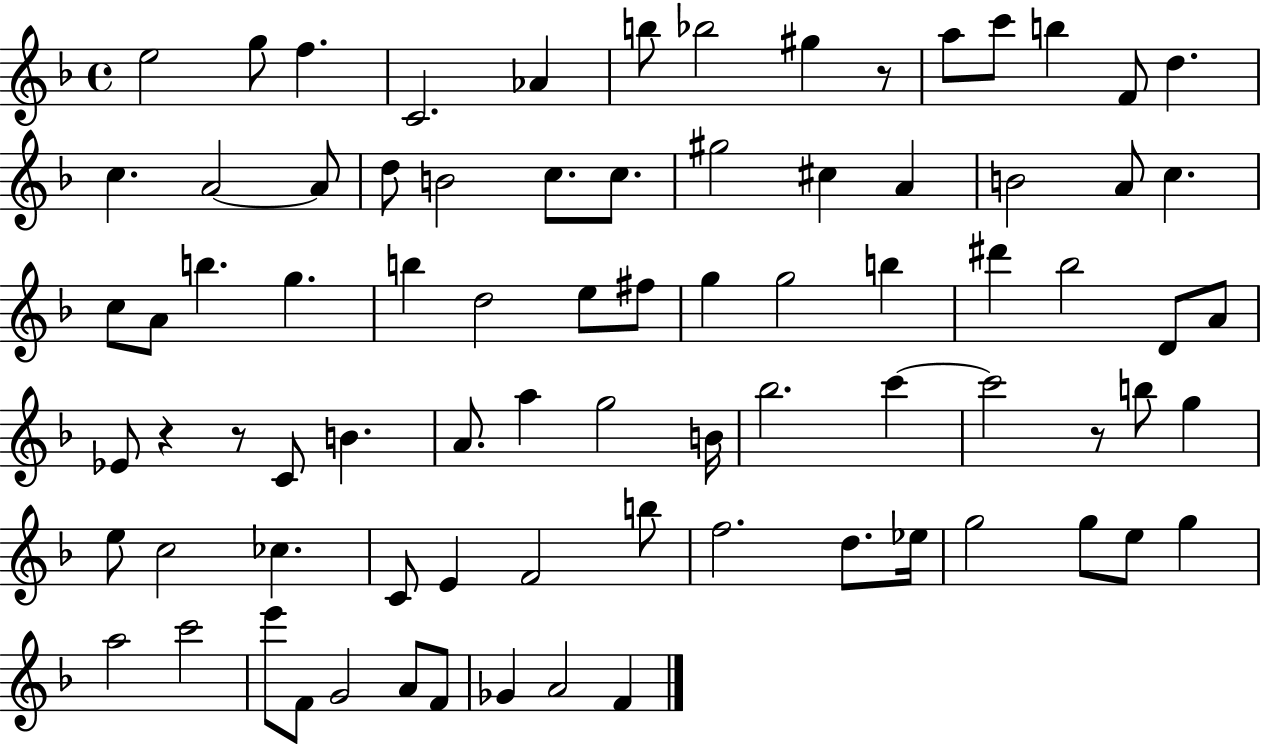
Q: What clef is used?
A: treble